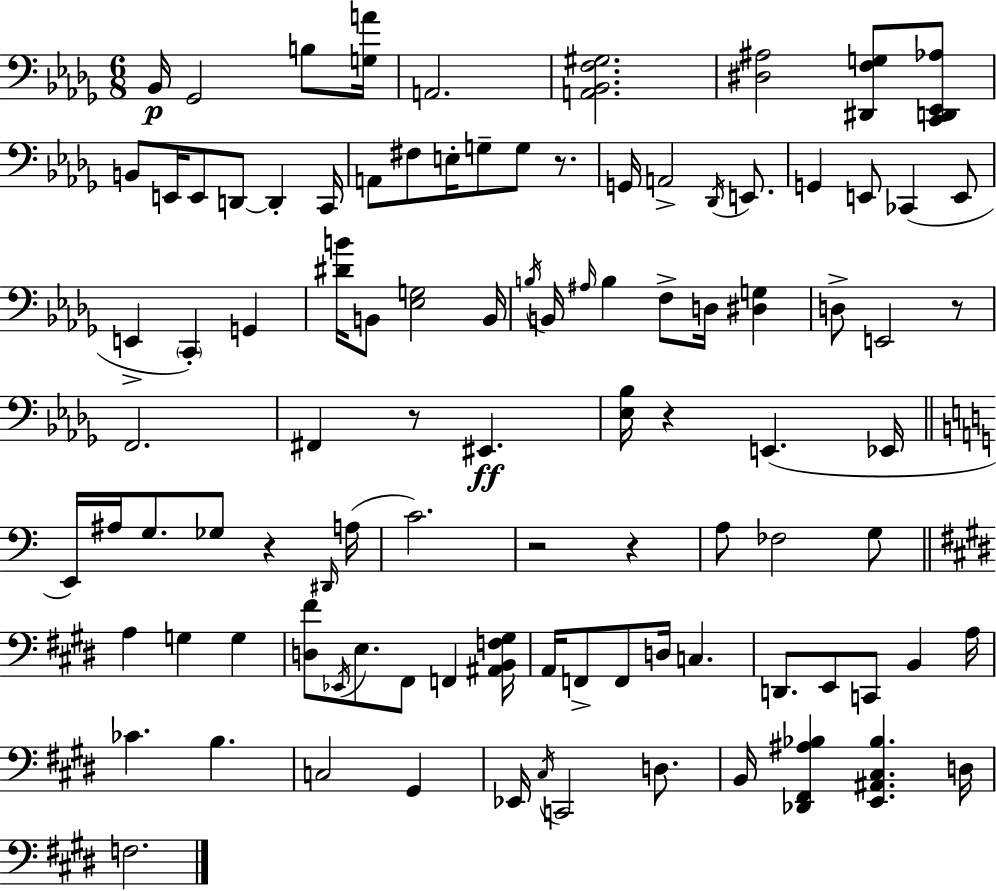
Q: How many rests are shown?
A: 7